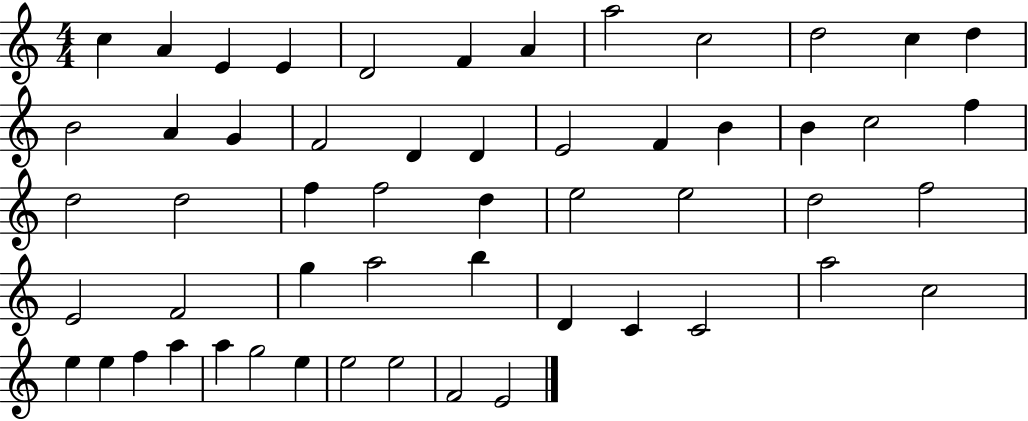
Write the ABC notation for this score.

X:1
T:
M:4/4
L:1/8
K:C
c2 A2 E2 E2 | D4 F2 A2 | a4 c4 | d4 c2 d2 |
B4 A2 G2 | F4 D2 D2 | E4 F2 B2 | B2 c4 f2 |
d4 d4 | f2 f4 d2 | e4 e4 | d4 f4 |
E4 F4 | g2 a4 b2 | D2 C2 C4 | a4 c4 |
e2 e2 f2 a2 | a2 g4 e2 | e4 e4 | F4 E4 |]